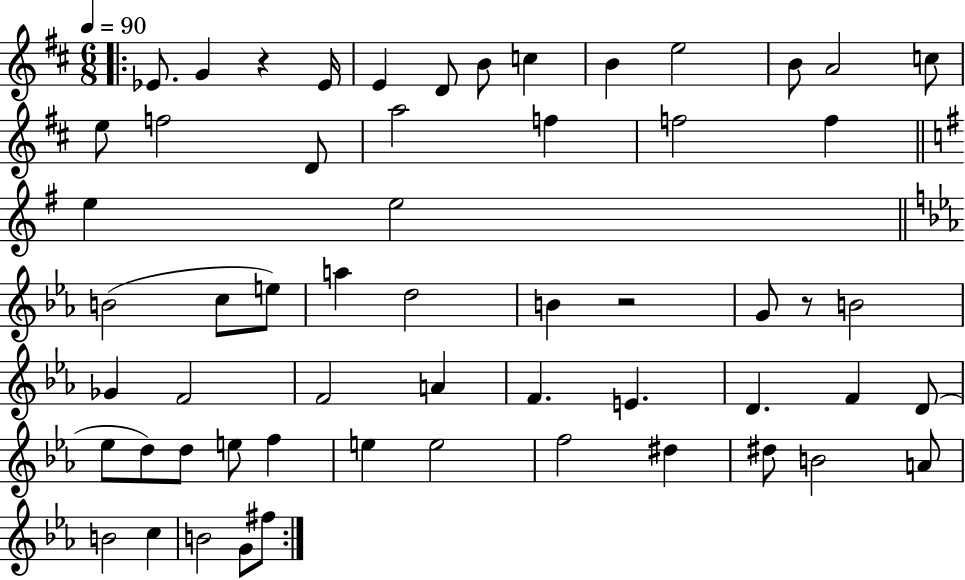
{
  \clef treble
  \numericTimeSignature
  \time 6/8
  \key d \major
  \tempo 4 = 90
  \repeat volta 2 { \bar ".|:" ees'8. g'4 r4 ees'16 | e'4 d'8 b'8 c''4 | b'4 e''2 | b'8 a'2 c''8 | \break e''8 f''2 d'8 | a''2 f''4 | f''2 f''4 | \bar "||" \break \key g \major e''4 e''2 | \bar "||" \break \key ees \major b'2( c''8 e''8) | a''4 d''2 | b'4 r2 | g'8 r8 b'2 | \break ges'4 f'2 | f'2 a'4 | f'4. e'4. | d'4. f'4 d'8( | \break ees''8 d''8) d''8 e''8 f''4 | e''4 e''2 | f''2 dis''4 | dis''8 b'2 a'8 | \break b'2 c''4 | b'2 g'8 fis''8 | }
}